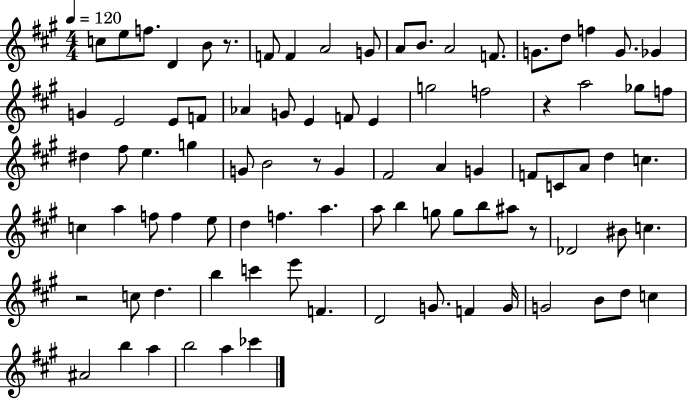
C5/e E5/e F5/e. D4/q B4/e R/e. F4/e F4/q A4/h G4/e A4/e B4/e. A4/h F4/e. G4/e. D5/e F5/q G4/e. Gb4/q G4/q E4/h E4/e F4/e Ab4/q G4/e E4/q F4/e E4/q G5/h F5/h R/q A5/h Gb5/e F5/e D#5/q F#5/e E5/q. G5/q G4/e B4/h R/e G4/q F#4/h A4/q G4/q F4/e C4/e A4/e D5/q C5/q. C5/q A5/q F5/e F5/q E5/e D5/q F5/q. A5/q. A5/e B5/q G5/e G5/e B5/e A#5/e R/e Db4/h B#4/e C5/q. R/h C5/e D5/q. B5/q C6/q E6/e F4/q. D4/h G4/e. F4/q G4/s G4/h B4/e D5/e C5/q A#4/h B5/q A5/q B5/h A5/q Cb6/q